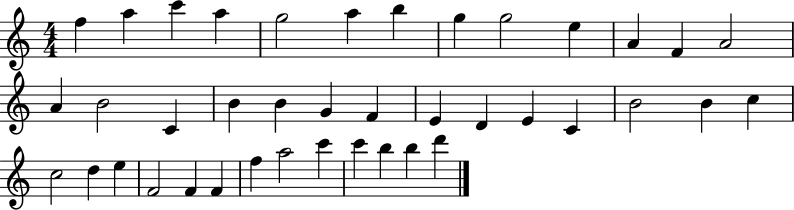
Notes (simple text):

F5/q A5/q C6/q A5/q G5/h A5/q B5/q G5/q G5/h E5/q A4/q F4/q A4/h A4/q B4/h C4/q B4/q B4/q G4/q F4/q E4/q D4/q E4/q C4/q B4/h B4/q C5/q C5/h D5/q E5/q F4/h F4/q F4/q F5/q A5/h C6/q C6/q B5/q B5/q D6/q